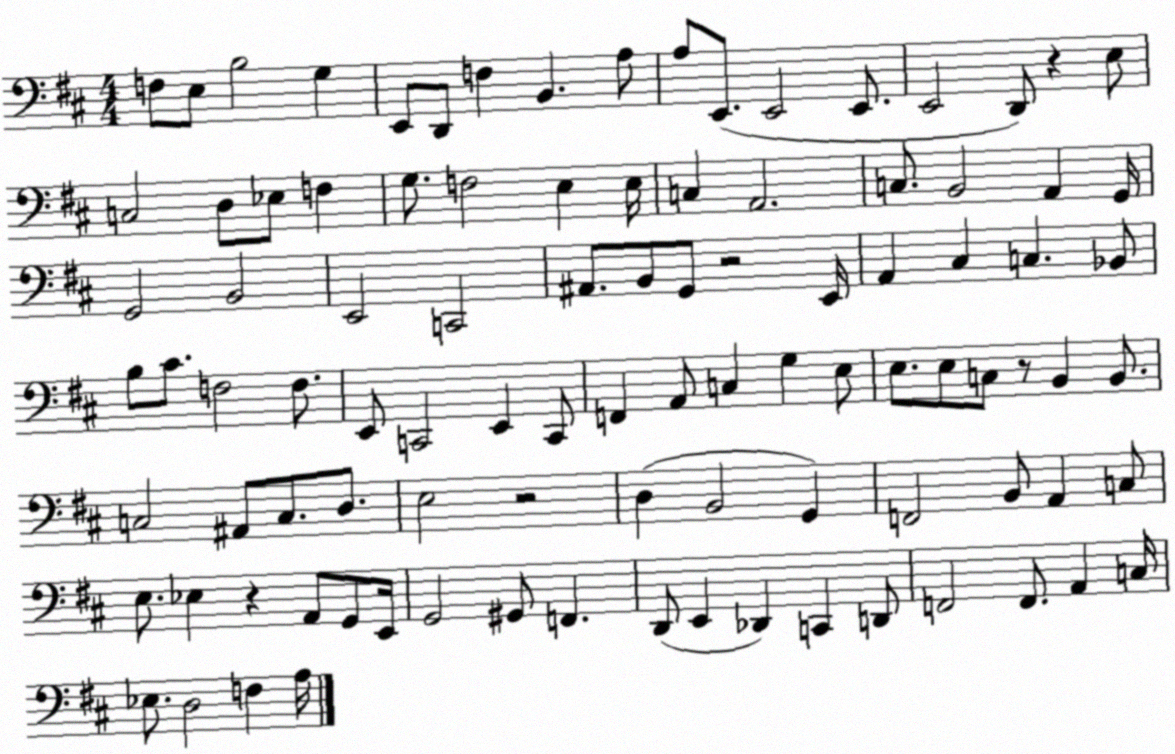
X:1
T:
M:4/4
L:1/8
K:D clef=bass
=F, E, B,4 G,2 | E,, D,, =F,2 B,,3 A, | A, (E,,3/2 E,,4 E,,3/2 | E,,4 D,,) z2 E, |
=C,4 D, _E, =F,2 | G,3/2 =F,4 E,2 E,/2 | =C,2 A,,6 | =C,3/2 B,,4 A,,2 G,,/2 |
G,,4 B,,4 | E,,4 =C,,4 | ^A,,3/2 B,, G,, z4 E,,/2 | A,,2 C,2 =C,3 _B,, |
B, C3/2 =F,4 =F,3/2 | E,, =C,,4 E,,2 =C,, | =F,,2 A,, =C,2 G,2 E, | E,3/2 E, =C, z B,,2 B,,3/2 |
=C,4 ^A,, =C,3/2 D,3/2 | E,4 z4 | (D,2 B,,4 G,,2) | =F,,4 B,, A,,2 =C, |
E,3/2 _E,2 z2 A,, G,, =E,,/2 | G,,4 ^G,, =F,,3 | (D,, E,,2 _D,,2) =C,,2 =D,, | =F,,4 =F,,3/2 A,,2 =C,/2 |
_E,3/2 D,4 =F,2 A,/2 |]